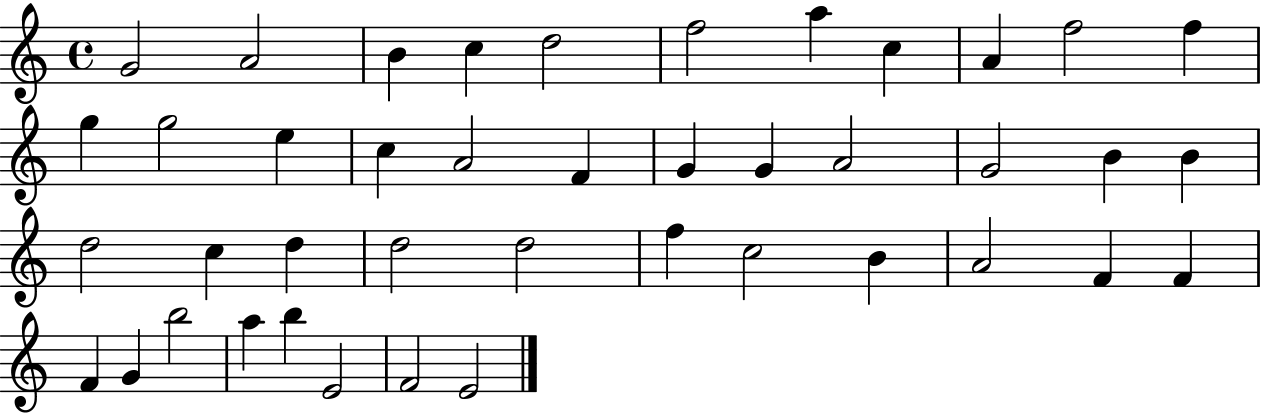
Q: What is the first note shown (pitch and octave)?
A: G4